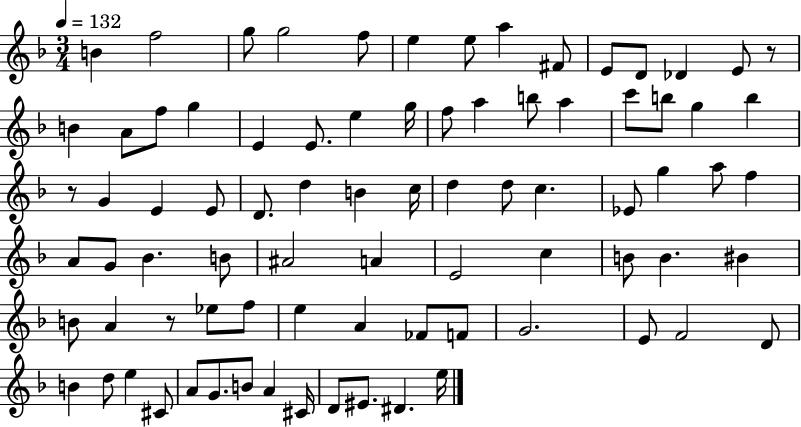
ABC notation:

X:1
T:
M:3/4
L:1/8
Q:1/4=132
K:F
=B2 f4 | g g4 f | e2 e a2 ^F | E D _D2 E z |
=B2 A f g2 | E2 E3/2 e2 g/2 | f a2 =b a2 | c' =b g2 =b2 |
z G2 E2 E | D3/2 d2 =B2 c/2 | d2 d c3 | _E g2 a f2 |
A G B3 =B | ^A4 =A2 | E4 c2 | =B =B3 ^B2 |
=B A2 z _e f | e2 A2 _F =F | G6 | E F4 D |
=B2 d e2 ^C | A G3/2 =B A2 ^C/2 | D ^E3/2 ^D3 =e/2 |]